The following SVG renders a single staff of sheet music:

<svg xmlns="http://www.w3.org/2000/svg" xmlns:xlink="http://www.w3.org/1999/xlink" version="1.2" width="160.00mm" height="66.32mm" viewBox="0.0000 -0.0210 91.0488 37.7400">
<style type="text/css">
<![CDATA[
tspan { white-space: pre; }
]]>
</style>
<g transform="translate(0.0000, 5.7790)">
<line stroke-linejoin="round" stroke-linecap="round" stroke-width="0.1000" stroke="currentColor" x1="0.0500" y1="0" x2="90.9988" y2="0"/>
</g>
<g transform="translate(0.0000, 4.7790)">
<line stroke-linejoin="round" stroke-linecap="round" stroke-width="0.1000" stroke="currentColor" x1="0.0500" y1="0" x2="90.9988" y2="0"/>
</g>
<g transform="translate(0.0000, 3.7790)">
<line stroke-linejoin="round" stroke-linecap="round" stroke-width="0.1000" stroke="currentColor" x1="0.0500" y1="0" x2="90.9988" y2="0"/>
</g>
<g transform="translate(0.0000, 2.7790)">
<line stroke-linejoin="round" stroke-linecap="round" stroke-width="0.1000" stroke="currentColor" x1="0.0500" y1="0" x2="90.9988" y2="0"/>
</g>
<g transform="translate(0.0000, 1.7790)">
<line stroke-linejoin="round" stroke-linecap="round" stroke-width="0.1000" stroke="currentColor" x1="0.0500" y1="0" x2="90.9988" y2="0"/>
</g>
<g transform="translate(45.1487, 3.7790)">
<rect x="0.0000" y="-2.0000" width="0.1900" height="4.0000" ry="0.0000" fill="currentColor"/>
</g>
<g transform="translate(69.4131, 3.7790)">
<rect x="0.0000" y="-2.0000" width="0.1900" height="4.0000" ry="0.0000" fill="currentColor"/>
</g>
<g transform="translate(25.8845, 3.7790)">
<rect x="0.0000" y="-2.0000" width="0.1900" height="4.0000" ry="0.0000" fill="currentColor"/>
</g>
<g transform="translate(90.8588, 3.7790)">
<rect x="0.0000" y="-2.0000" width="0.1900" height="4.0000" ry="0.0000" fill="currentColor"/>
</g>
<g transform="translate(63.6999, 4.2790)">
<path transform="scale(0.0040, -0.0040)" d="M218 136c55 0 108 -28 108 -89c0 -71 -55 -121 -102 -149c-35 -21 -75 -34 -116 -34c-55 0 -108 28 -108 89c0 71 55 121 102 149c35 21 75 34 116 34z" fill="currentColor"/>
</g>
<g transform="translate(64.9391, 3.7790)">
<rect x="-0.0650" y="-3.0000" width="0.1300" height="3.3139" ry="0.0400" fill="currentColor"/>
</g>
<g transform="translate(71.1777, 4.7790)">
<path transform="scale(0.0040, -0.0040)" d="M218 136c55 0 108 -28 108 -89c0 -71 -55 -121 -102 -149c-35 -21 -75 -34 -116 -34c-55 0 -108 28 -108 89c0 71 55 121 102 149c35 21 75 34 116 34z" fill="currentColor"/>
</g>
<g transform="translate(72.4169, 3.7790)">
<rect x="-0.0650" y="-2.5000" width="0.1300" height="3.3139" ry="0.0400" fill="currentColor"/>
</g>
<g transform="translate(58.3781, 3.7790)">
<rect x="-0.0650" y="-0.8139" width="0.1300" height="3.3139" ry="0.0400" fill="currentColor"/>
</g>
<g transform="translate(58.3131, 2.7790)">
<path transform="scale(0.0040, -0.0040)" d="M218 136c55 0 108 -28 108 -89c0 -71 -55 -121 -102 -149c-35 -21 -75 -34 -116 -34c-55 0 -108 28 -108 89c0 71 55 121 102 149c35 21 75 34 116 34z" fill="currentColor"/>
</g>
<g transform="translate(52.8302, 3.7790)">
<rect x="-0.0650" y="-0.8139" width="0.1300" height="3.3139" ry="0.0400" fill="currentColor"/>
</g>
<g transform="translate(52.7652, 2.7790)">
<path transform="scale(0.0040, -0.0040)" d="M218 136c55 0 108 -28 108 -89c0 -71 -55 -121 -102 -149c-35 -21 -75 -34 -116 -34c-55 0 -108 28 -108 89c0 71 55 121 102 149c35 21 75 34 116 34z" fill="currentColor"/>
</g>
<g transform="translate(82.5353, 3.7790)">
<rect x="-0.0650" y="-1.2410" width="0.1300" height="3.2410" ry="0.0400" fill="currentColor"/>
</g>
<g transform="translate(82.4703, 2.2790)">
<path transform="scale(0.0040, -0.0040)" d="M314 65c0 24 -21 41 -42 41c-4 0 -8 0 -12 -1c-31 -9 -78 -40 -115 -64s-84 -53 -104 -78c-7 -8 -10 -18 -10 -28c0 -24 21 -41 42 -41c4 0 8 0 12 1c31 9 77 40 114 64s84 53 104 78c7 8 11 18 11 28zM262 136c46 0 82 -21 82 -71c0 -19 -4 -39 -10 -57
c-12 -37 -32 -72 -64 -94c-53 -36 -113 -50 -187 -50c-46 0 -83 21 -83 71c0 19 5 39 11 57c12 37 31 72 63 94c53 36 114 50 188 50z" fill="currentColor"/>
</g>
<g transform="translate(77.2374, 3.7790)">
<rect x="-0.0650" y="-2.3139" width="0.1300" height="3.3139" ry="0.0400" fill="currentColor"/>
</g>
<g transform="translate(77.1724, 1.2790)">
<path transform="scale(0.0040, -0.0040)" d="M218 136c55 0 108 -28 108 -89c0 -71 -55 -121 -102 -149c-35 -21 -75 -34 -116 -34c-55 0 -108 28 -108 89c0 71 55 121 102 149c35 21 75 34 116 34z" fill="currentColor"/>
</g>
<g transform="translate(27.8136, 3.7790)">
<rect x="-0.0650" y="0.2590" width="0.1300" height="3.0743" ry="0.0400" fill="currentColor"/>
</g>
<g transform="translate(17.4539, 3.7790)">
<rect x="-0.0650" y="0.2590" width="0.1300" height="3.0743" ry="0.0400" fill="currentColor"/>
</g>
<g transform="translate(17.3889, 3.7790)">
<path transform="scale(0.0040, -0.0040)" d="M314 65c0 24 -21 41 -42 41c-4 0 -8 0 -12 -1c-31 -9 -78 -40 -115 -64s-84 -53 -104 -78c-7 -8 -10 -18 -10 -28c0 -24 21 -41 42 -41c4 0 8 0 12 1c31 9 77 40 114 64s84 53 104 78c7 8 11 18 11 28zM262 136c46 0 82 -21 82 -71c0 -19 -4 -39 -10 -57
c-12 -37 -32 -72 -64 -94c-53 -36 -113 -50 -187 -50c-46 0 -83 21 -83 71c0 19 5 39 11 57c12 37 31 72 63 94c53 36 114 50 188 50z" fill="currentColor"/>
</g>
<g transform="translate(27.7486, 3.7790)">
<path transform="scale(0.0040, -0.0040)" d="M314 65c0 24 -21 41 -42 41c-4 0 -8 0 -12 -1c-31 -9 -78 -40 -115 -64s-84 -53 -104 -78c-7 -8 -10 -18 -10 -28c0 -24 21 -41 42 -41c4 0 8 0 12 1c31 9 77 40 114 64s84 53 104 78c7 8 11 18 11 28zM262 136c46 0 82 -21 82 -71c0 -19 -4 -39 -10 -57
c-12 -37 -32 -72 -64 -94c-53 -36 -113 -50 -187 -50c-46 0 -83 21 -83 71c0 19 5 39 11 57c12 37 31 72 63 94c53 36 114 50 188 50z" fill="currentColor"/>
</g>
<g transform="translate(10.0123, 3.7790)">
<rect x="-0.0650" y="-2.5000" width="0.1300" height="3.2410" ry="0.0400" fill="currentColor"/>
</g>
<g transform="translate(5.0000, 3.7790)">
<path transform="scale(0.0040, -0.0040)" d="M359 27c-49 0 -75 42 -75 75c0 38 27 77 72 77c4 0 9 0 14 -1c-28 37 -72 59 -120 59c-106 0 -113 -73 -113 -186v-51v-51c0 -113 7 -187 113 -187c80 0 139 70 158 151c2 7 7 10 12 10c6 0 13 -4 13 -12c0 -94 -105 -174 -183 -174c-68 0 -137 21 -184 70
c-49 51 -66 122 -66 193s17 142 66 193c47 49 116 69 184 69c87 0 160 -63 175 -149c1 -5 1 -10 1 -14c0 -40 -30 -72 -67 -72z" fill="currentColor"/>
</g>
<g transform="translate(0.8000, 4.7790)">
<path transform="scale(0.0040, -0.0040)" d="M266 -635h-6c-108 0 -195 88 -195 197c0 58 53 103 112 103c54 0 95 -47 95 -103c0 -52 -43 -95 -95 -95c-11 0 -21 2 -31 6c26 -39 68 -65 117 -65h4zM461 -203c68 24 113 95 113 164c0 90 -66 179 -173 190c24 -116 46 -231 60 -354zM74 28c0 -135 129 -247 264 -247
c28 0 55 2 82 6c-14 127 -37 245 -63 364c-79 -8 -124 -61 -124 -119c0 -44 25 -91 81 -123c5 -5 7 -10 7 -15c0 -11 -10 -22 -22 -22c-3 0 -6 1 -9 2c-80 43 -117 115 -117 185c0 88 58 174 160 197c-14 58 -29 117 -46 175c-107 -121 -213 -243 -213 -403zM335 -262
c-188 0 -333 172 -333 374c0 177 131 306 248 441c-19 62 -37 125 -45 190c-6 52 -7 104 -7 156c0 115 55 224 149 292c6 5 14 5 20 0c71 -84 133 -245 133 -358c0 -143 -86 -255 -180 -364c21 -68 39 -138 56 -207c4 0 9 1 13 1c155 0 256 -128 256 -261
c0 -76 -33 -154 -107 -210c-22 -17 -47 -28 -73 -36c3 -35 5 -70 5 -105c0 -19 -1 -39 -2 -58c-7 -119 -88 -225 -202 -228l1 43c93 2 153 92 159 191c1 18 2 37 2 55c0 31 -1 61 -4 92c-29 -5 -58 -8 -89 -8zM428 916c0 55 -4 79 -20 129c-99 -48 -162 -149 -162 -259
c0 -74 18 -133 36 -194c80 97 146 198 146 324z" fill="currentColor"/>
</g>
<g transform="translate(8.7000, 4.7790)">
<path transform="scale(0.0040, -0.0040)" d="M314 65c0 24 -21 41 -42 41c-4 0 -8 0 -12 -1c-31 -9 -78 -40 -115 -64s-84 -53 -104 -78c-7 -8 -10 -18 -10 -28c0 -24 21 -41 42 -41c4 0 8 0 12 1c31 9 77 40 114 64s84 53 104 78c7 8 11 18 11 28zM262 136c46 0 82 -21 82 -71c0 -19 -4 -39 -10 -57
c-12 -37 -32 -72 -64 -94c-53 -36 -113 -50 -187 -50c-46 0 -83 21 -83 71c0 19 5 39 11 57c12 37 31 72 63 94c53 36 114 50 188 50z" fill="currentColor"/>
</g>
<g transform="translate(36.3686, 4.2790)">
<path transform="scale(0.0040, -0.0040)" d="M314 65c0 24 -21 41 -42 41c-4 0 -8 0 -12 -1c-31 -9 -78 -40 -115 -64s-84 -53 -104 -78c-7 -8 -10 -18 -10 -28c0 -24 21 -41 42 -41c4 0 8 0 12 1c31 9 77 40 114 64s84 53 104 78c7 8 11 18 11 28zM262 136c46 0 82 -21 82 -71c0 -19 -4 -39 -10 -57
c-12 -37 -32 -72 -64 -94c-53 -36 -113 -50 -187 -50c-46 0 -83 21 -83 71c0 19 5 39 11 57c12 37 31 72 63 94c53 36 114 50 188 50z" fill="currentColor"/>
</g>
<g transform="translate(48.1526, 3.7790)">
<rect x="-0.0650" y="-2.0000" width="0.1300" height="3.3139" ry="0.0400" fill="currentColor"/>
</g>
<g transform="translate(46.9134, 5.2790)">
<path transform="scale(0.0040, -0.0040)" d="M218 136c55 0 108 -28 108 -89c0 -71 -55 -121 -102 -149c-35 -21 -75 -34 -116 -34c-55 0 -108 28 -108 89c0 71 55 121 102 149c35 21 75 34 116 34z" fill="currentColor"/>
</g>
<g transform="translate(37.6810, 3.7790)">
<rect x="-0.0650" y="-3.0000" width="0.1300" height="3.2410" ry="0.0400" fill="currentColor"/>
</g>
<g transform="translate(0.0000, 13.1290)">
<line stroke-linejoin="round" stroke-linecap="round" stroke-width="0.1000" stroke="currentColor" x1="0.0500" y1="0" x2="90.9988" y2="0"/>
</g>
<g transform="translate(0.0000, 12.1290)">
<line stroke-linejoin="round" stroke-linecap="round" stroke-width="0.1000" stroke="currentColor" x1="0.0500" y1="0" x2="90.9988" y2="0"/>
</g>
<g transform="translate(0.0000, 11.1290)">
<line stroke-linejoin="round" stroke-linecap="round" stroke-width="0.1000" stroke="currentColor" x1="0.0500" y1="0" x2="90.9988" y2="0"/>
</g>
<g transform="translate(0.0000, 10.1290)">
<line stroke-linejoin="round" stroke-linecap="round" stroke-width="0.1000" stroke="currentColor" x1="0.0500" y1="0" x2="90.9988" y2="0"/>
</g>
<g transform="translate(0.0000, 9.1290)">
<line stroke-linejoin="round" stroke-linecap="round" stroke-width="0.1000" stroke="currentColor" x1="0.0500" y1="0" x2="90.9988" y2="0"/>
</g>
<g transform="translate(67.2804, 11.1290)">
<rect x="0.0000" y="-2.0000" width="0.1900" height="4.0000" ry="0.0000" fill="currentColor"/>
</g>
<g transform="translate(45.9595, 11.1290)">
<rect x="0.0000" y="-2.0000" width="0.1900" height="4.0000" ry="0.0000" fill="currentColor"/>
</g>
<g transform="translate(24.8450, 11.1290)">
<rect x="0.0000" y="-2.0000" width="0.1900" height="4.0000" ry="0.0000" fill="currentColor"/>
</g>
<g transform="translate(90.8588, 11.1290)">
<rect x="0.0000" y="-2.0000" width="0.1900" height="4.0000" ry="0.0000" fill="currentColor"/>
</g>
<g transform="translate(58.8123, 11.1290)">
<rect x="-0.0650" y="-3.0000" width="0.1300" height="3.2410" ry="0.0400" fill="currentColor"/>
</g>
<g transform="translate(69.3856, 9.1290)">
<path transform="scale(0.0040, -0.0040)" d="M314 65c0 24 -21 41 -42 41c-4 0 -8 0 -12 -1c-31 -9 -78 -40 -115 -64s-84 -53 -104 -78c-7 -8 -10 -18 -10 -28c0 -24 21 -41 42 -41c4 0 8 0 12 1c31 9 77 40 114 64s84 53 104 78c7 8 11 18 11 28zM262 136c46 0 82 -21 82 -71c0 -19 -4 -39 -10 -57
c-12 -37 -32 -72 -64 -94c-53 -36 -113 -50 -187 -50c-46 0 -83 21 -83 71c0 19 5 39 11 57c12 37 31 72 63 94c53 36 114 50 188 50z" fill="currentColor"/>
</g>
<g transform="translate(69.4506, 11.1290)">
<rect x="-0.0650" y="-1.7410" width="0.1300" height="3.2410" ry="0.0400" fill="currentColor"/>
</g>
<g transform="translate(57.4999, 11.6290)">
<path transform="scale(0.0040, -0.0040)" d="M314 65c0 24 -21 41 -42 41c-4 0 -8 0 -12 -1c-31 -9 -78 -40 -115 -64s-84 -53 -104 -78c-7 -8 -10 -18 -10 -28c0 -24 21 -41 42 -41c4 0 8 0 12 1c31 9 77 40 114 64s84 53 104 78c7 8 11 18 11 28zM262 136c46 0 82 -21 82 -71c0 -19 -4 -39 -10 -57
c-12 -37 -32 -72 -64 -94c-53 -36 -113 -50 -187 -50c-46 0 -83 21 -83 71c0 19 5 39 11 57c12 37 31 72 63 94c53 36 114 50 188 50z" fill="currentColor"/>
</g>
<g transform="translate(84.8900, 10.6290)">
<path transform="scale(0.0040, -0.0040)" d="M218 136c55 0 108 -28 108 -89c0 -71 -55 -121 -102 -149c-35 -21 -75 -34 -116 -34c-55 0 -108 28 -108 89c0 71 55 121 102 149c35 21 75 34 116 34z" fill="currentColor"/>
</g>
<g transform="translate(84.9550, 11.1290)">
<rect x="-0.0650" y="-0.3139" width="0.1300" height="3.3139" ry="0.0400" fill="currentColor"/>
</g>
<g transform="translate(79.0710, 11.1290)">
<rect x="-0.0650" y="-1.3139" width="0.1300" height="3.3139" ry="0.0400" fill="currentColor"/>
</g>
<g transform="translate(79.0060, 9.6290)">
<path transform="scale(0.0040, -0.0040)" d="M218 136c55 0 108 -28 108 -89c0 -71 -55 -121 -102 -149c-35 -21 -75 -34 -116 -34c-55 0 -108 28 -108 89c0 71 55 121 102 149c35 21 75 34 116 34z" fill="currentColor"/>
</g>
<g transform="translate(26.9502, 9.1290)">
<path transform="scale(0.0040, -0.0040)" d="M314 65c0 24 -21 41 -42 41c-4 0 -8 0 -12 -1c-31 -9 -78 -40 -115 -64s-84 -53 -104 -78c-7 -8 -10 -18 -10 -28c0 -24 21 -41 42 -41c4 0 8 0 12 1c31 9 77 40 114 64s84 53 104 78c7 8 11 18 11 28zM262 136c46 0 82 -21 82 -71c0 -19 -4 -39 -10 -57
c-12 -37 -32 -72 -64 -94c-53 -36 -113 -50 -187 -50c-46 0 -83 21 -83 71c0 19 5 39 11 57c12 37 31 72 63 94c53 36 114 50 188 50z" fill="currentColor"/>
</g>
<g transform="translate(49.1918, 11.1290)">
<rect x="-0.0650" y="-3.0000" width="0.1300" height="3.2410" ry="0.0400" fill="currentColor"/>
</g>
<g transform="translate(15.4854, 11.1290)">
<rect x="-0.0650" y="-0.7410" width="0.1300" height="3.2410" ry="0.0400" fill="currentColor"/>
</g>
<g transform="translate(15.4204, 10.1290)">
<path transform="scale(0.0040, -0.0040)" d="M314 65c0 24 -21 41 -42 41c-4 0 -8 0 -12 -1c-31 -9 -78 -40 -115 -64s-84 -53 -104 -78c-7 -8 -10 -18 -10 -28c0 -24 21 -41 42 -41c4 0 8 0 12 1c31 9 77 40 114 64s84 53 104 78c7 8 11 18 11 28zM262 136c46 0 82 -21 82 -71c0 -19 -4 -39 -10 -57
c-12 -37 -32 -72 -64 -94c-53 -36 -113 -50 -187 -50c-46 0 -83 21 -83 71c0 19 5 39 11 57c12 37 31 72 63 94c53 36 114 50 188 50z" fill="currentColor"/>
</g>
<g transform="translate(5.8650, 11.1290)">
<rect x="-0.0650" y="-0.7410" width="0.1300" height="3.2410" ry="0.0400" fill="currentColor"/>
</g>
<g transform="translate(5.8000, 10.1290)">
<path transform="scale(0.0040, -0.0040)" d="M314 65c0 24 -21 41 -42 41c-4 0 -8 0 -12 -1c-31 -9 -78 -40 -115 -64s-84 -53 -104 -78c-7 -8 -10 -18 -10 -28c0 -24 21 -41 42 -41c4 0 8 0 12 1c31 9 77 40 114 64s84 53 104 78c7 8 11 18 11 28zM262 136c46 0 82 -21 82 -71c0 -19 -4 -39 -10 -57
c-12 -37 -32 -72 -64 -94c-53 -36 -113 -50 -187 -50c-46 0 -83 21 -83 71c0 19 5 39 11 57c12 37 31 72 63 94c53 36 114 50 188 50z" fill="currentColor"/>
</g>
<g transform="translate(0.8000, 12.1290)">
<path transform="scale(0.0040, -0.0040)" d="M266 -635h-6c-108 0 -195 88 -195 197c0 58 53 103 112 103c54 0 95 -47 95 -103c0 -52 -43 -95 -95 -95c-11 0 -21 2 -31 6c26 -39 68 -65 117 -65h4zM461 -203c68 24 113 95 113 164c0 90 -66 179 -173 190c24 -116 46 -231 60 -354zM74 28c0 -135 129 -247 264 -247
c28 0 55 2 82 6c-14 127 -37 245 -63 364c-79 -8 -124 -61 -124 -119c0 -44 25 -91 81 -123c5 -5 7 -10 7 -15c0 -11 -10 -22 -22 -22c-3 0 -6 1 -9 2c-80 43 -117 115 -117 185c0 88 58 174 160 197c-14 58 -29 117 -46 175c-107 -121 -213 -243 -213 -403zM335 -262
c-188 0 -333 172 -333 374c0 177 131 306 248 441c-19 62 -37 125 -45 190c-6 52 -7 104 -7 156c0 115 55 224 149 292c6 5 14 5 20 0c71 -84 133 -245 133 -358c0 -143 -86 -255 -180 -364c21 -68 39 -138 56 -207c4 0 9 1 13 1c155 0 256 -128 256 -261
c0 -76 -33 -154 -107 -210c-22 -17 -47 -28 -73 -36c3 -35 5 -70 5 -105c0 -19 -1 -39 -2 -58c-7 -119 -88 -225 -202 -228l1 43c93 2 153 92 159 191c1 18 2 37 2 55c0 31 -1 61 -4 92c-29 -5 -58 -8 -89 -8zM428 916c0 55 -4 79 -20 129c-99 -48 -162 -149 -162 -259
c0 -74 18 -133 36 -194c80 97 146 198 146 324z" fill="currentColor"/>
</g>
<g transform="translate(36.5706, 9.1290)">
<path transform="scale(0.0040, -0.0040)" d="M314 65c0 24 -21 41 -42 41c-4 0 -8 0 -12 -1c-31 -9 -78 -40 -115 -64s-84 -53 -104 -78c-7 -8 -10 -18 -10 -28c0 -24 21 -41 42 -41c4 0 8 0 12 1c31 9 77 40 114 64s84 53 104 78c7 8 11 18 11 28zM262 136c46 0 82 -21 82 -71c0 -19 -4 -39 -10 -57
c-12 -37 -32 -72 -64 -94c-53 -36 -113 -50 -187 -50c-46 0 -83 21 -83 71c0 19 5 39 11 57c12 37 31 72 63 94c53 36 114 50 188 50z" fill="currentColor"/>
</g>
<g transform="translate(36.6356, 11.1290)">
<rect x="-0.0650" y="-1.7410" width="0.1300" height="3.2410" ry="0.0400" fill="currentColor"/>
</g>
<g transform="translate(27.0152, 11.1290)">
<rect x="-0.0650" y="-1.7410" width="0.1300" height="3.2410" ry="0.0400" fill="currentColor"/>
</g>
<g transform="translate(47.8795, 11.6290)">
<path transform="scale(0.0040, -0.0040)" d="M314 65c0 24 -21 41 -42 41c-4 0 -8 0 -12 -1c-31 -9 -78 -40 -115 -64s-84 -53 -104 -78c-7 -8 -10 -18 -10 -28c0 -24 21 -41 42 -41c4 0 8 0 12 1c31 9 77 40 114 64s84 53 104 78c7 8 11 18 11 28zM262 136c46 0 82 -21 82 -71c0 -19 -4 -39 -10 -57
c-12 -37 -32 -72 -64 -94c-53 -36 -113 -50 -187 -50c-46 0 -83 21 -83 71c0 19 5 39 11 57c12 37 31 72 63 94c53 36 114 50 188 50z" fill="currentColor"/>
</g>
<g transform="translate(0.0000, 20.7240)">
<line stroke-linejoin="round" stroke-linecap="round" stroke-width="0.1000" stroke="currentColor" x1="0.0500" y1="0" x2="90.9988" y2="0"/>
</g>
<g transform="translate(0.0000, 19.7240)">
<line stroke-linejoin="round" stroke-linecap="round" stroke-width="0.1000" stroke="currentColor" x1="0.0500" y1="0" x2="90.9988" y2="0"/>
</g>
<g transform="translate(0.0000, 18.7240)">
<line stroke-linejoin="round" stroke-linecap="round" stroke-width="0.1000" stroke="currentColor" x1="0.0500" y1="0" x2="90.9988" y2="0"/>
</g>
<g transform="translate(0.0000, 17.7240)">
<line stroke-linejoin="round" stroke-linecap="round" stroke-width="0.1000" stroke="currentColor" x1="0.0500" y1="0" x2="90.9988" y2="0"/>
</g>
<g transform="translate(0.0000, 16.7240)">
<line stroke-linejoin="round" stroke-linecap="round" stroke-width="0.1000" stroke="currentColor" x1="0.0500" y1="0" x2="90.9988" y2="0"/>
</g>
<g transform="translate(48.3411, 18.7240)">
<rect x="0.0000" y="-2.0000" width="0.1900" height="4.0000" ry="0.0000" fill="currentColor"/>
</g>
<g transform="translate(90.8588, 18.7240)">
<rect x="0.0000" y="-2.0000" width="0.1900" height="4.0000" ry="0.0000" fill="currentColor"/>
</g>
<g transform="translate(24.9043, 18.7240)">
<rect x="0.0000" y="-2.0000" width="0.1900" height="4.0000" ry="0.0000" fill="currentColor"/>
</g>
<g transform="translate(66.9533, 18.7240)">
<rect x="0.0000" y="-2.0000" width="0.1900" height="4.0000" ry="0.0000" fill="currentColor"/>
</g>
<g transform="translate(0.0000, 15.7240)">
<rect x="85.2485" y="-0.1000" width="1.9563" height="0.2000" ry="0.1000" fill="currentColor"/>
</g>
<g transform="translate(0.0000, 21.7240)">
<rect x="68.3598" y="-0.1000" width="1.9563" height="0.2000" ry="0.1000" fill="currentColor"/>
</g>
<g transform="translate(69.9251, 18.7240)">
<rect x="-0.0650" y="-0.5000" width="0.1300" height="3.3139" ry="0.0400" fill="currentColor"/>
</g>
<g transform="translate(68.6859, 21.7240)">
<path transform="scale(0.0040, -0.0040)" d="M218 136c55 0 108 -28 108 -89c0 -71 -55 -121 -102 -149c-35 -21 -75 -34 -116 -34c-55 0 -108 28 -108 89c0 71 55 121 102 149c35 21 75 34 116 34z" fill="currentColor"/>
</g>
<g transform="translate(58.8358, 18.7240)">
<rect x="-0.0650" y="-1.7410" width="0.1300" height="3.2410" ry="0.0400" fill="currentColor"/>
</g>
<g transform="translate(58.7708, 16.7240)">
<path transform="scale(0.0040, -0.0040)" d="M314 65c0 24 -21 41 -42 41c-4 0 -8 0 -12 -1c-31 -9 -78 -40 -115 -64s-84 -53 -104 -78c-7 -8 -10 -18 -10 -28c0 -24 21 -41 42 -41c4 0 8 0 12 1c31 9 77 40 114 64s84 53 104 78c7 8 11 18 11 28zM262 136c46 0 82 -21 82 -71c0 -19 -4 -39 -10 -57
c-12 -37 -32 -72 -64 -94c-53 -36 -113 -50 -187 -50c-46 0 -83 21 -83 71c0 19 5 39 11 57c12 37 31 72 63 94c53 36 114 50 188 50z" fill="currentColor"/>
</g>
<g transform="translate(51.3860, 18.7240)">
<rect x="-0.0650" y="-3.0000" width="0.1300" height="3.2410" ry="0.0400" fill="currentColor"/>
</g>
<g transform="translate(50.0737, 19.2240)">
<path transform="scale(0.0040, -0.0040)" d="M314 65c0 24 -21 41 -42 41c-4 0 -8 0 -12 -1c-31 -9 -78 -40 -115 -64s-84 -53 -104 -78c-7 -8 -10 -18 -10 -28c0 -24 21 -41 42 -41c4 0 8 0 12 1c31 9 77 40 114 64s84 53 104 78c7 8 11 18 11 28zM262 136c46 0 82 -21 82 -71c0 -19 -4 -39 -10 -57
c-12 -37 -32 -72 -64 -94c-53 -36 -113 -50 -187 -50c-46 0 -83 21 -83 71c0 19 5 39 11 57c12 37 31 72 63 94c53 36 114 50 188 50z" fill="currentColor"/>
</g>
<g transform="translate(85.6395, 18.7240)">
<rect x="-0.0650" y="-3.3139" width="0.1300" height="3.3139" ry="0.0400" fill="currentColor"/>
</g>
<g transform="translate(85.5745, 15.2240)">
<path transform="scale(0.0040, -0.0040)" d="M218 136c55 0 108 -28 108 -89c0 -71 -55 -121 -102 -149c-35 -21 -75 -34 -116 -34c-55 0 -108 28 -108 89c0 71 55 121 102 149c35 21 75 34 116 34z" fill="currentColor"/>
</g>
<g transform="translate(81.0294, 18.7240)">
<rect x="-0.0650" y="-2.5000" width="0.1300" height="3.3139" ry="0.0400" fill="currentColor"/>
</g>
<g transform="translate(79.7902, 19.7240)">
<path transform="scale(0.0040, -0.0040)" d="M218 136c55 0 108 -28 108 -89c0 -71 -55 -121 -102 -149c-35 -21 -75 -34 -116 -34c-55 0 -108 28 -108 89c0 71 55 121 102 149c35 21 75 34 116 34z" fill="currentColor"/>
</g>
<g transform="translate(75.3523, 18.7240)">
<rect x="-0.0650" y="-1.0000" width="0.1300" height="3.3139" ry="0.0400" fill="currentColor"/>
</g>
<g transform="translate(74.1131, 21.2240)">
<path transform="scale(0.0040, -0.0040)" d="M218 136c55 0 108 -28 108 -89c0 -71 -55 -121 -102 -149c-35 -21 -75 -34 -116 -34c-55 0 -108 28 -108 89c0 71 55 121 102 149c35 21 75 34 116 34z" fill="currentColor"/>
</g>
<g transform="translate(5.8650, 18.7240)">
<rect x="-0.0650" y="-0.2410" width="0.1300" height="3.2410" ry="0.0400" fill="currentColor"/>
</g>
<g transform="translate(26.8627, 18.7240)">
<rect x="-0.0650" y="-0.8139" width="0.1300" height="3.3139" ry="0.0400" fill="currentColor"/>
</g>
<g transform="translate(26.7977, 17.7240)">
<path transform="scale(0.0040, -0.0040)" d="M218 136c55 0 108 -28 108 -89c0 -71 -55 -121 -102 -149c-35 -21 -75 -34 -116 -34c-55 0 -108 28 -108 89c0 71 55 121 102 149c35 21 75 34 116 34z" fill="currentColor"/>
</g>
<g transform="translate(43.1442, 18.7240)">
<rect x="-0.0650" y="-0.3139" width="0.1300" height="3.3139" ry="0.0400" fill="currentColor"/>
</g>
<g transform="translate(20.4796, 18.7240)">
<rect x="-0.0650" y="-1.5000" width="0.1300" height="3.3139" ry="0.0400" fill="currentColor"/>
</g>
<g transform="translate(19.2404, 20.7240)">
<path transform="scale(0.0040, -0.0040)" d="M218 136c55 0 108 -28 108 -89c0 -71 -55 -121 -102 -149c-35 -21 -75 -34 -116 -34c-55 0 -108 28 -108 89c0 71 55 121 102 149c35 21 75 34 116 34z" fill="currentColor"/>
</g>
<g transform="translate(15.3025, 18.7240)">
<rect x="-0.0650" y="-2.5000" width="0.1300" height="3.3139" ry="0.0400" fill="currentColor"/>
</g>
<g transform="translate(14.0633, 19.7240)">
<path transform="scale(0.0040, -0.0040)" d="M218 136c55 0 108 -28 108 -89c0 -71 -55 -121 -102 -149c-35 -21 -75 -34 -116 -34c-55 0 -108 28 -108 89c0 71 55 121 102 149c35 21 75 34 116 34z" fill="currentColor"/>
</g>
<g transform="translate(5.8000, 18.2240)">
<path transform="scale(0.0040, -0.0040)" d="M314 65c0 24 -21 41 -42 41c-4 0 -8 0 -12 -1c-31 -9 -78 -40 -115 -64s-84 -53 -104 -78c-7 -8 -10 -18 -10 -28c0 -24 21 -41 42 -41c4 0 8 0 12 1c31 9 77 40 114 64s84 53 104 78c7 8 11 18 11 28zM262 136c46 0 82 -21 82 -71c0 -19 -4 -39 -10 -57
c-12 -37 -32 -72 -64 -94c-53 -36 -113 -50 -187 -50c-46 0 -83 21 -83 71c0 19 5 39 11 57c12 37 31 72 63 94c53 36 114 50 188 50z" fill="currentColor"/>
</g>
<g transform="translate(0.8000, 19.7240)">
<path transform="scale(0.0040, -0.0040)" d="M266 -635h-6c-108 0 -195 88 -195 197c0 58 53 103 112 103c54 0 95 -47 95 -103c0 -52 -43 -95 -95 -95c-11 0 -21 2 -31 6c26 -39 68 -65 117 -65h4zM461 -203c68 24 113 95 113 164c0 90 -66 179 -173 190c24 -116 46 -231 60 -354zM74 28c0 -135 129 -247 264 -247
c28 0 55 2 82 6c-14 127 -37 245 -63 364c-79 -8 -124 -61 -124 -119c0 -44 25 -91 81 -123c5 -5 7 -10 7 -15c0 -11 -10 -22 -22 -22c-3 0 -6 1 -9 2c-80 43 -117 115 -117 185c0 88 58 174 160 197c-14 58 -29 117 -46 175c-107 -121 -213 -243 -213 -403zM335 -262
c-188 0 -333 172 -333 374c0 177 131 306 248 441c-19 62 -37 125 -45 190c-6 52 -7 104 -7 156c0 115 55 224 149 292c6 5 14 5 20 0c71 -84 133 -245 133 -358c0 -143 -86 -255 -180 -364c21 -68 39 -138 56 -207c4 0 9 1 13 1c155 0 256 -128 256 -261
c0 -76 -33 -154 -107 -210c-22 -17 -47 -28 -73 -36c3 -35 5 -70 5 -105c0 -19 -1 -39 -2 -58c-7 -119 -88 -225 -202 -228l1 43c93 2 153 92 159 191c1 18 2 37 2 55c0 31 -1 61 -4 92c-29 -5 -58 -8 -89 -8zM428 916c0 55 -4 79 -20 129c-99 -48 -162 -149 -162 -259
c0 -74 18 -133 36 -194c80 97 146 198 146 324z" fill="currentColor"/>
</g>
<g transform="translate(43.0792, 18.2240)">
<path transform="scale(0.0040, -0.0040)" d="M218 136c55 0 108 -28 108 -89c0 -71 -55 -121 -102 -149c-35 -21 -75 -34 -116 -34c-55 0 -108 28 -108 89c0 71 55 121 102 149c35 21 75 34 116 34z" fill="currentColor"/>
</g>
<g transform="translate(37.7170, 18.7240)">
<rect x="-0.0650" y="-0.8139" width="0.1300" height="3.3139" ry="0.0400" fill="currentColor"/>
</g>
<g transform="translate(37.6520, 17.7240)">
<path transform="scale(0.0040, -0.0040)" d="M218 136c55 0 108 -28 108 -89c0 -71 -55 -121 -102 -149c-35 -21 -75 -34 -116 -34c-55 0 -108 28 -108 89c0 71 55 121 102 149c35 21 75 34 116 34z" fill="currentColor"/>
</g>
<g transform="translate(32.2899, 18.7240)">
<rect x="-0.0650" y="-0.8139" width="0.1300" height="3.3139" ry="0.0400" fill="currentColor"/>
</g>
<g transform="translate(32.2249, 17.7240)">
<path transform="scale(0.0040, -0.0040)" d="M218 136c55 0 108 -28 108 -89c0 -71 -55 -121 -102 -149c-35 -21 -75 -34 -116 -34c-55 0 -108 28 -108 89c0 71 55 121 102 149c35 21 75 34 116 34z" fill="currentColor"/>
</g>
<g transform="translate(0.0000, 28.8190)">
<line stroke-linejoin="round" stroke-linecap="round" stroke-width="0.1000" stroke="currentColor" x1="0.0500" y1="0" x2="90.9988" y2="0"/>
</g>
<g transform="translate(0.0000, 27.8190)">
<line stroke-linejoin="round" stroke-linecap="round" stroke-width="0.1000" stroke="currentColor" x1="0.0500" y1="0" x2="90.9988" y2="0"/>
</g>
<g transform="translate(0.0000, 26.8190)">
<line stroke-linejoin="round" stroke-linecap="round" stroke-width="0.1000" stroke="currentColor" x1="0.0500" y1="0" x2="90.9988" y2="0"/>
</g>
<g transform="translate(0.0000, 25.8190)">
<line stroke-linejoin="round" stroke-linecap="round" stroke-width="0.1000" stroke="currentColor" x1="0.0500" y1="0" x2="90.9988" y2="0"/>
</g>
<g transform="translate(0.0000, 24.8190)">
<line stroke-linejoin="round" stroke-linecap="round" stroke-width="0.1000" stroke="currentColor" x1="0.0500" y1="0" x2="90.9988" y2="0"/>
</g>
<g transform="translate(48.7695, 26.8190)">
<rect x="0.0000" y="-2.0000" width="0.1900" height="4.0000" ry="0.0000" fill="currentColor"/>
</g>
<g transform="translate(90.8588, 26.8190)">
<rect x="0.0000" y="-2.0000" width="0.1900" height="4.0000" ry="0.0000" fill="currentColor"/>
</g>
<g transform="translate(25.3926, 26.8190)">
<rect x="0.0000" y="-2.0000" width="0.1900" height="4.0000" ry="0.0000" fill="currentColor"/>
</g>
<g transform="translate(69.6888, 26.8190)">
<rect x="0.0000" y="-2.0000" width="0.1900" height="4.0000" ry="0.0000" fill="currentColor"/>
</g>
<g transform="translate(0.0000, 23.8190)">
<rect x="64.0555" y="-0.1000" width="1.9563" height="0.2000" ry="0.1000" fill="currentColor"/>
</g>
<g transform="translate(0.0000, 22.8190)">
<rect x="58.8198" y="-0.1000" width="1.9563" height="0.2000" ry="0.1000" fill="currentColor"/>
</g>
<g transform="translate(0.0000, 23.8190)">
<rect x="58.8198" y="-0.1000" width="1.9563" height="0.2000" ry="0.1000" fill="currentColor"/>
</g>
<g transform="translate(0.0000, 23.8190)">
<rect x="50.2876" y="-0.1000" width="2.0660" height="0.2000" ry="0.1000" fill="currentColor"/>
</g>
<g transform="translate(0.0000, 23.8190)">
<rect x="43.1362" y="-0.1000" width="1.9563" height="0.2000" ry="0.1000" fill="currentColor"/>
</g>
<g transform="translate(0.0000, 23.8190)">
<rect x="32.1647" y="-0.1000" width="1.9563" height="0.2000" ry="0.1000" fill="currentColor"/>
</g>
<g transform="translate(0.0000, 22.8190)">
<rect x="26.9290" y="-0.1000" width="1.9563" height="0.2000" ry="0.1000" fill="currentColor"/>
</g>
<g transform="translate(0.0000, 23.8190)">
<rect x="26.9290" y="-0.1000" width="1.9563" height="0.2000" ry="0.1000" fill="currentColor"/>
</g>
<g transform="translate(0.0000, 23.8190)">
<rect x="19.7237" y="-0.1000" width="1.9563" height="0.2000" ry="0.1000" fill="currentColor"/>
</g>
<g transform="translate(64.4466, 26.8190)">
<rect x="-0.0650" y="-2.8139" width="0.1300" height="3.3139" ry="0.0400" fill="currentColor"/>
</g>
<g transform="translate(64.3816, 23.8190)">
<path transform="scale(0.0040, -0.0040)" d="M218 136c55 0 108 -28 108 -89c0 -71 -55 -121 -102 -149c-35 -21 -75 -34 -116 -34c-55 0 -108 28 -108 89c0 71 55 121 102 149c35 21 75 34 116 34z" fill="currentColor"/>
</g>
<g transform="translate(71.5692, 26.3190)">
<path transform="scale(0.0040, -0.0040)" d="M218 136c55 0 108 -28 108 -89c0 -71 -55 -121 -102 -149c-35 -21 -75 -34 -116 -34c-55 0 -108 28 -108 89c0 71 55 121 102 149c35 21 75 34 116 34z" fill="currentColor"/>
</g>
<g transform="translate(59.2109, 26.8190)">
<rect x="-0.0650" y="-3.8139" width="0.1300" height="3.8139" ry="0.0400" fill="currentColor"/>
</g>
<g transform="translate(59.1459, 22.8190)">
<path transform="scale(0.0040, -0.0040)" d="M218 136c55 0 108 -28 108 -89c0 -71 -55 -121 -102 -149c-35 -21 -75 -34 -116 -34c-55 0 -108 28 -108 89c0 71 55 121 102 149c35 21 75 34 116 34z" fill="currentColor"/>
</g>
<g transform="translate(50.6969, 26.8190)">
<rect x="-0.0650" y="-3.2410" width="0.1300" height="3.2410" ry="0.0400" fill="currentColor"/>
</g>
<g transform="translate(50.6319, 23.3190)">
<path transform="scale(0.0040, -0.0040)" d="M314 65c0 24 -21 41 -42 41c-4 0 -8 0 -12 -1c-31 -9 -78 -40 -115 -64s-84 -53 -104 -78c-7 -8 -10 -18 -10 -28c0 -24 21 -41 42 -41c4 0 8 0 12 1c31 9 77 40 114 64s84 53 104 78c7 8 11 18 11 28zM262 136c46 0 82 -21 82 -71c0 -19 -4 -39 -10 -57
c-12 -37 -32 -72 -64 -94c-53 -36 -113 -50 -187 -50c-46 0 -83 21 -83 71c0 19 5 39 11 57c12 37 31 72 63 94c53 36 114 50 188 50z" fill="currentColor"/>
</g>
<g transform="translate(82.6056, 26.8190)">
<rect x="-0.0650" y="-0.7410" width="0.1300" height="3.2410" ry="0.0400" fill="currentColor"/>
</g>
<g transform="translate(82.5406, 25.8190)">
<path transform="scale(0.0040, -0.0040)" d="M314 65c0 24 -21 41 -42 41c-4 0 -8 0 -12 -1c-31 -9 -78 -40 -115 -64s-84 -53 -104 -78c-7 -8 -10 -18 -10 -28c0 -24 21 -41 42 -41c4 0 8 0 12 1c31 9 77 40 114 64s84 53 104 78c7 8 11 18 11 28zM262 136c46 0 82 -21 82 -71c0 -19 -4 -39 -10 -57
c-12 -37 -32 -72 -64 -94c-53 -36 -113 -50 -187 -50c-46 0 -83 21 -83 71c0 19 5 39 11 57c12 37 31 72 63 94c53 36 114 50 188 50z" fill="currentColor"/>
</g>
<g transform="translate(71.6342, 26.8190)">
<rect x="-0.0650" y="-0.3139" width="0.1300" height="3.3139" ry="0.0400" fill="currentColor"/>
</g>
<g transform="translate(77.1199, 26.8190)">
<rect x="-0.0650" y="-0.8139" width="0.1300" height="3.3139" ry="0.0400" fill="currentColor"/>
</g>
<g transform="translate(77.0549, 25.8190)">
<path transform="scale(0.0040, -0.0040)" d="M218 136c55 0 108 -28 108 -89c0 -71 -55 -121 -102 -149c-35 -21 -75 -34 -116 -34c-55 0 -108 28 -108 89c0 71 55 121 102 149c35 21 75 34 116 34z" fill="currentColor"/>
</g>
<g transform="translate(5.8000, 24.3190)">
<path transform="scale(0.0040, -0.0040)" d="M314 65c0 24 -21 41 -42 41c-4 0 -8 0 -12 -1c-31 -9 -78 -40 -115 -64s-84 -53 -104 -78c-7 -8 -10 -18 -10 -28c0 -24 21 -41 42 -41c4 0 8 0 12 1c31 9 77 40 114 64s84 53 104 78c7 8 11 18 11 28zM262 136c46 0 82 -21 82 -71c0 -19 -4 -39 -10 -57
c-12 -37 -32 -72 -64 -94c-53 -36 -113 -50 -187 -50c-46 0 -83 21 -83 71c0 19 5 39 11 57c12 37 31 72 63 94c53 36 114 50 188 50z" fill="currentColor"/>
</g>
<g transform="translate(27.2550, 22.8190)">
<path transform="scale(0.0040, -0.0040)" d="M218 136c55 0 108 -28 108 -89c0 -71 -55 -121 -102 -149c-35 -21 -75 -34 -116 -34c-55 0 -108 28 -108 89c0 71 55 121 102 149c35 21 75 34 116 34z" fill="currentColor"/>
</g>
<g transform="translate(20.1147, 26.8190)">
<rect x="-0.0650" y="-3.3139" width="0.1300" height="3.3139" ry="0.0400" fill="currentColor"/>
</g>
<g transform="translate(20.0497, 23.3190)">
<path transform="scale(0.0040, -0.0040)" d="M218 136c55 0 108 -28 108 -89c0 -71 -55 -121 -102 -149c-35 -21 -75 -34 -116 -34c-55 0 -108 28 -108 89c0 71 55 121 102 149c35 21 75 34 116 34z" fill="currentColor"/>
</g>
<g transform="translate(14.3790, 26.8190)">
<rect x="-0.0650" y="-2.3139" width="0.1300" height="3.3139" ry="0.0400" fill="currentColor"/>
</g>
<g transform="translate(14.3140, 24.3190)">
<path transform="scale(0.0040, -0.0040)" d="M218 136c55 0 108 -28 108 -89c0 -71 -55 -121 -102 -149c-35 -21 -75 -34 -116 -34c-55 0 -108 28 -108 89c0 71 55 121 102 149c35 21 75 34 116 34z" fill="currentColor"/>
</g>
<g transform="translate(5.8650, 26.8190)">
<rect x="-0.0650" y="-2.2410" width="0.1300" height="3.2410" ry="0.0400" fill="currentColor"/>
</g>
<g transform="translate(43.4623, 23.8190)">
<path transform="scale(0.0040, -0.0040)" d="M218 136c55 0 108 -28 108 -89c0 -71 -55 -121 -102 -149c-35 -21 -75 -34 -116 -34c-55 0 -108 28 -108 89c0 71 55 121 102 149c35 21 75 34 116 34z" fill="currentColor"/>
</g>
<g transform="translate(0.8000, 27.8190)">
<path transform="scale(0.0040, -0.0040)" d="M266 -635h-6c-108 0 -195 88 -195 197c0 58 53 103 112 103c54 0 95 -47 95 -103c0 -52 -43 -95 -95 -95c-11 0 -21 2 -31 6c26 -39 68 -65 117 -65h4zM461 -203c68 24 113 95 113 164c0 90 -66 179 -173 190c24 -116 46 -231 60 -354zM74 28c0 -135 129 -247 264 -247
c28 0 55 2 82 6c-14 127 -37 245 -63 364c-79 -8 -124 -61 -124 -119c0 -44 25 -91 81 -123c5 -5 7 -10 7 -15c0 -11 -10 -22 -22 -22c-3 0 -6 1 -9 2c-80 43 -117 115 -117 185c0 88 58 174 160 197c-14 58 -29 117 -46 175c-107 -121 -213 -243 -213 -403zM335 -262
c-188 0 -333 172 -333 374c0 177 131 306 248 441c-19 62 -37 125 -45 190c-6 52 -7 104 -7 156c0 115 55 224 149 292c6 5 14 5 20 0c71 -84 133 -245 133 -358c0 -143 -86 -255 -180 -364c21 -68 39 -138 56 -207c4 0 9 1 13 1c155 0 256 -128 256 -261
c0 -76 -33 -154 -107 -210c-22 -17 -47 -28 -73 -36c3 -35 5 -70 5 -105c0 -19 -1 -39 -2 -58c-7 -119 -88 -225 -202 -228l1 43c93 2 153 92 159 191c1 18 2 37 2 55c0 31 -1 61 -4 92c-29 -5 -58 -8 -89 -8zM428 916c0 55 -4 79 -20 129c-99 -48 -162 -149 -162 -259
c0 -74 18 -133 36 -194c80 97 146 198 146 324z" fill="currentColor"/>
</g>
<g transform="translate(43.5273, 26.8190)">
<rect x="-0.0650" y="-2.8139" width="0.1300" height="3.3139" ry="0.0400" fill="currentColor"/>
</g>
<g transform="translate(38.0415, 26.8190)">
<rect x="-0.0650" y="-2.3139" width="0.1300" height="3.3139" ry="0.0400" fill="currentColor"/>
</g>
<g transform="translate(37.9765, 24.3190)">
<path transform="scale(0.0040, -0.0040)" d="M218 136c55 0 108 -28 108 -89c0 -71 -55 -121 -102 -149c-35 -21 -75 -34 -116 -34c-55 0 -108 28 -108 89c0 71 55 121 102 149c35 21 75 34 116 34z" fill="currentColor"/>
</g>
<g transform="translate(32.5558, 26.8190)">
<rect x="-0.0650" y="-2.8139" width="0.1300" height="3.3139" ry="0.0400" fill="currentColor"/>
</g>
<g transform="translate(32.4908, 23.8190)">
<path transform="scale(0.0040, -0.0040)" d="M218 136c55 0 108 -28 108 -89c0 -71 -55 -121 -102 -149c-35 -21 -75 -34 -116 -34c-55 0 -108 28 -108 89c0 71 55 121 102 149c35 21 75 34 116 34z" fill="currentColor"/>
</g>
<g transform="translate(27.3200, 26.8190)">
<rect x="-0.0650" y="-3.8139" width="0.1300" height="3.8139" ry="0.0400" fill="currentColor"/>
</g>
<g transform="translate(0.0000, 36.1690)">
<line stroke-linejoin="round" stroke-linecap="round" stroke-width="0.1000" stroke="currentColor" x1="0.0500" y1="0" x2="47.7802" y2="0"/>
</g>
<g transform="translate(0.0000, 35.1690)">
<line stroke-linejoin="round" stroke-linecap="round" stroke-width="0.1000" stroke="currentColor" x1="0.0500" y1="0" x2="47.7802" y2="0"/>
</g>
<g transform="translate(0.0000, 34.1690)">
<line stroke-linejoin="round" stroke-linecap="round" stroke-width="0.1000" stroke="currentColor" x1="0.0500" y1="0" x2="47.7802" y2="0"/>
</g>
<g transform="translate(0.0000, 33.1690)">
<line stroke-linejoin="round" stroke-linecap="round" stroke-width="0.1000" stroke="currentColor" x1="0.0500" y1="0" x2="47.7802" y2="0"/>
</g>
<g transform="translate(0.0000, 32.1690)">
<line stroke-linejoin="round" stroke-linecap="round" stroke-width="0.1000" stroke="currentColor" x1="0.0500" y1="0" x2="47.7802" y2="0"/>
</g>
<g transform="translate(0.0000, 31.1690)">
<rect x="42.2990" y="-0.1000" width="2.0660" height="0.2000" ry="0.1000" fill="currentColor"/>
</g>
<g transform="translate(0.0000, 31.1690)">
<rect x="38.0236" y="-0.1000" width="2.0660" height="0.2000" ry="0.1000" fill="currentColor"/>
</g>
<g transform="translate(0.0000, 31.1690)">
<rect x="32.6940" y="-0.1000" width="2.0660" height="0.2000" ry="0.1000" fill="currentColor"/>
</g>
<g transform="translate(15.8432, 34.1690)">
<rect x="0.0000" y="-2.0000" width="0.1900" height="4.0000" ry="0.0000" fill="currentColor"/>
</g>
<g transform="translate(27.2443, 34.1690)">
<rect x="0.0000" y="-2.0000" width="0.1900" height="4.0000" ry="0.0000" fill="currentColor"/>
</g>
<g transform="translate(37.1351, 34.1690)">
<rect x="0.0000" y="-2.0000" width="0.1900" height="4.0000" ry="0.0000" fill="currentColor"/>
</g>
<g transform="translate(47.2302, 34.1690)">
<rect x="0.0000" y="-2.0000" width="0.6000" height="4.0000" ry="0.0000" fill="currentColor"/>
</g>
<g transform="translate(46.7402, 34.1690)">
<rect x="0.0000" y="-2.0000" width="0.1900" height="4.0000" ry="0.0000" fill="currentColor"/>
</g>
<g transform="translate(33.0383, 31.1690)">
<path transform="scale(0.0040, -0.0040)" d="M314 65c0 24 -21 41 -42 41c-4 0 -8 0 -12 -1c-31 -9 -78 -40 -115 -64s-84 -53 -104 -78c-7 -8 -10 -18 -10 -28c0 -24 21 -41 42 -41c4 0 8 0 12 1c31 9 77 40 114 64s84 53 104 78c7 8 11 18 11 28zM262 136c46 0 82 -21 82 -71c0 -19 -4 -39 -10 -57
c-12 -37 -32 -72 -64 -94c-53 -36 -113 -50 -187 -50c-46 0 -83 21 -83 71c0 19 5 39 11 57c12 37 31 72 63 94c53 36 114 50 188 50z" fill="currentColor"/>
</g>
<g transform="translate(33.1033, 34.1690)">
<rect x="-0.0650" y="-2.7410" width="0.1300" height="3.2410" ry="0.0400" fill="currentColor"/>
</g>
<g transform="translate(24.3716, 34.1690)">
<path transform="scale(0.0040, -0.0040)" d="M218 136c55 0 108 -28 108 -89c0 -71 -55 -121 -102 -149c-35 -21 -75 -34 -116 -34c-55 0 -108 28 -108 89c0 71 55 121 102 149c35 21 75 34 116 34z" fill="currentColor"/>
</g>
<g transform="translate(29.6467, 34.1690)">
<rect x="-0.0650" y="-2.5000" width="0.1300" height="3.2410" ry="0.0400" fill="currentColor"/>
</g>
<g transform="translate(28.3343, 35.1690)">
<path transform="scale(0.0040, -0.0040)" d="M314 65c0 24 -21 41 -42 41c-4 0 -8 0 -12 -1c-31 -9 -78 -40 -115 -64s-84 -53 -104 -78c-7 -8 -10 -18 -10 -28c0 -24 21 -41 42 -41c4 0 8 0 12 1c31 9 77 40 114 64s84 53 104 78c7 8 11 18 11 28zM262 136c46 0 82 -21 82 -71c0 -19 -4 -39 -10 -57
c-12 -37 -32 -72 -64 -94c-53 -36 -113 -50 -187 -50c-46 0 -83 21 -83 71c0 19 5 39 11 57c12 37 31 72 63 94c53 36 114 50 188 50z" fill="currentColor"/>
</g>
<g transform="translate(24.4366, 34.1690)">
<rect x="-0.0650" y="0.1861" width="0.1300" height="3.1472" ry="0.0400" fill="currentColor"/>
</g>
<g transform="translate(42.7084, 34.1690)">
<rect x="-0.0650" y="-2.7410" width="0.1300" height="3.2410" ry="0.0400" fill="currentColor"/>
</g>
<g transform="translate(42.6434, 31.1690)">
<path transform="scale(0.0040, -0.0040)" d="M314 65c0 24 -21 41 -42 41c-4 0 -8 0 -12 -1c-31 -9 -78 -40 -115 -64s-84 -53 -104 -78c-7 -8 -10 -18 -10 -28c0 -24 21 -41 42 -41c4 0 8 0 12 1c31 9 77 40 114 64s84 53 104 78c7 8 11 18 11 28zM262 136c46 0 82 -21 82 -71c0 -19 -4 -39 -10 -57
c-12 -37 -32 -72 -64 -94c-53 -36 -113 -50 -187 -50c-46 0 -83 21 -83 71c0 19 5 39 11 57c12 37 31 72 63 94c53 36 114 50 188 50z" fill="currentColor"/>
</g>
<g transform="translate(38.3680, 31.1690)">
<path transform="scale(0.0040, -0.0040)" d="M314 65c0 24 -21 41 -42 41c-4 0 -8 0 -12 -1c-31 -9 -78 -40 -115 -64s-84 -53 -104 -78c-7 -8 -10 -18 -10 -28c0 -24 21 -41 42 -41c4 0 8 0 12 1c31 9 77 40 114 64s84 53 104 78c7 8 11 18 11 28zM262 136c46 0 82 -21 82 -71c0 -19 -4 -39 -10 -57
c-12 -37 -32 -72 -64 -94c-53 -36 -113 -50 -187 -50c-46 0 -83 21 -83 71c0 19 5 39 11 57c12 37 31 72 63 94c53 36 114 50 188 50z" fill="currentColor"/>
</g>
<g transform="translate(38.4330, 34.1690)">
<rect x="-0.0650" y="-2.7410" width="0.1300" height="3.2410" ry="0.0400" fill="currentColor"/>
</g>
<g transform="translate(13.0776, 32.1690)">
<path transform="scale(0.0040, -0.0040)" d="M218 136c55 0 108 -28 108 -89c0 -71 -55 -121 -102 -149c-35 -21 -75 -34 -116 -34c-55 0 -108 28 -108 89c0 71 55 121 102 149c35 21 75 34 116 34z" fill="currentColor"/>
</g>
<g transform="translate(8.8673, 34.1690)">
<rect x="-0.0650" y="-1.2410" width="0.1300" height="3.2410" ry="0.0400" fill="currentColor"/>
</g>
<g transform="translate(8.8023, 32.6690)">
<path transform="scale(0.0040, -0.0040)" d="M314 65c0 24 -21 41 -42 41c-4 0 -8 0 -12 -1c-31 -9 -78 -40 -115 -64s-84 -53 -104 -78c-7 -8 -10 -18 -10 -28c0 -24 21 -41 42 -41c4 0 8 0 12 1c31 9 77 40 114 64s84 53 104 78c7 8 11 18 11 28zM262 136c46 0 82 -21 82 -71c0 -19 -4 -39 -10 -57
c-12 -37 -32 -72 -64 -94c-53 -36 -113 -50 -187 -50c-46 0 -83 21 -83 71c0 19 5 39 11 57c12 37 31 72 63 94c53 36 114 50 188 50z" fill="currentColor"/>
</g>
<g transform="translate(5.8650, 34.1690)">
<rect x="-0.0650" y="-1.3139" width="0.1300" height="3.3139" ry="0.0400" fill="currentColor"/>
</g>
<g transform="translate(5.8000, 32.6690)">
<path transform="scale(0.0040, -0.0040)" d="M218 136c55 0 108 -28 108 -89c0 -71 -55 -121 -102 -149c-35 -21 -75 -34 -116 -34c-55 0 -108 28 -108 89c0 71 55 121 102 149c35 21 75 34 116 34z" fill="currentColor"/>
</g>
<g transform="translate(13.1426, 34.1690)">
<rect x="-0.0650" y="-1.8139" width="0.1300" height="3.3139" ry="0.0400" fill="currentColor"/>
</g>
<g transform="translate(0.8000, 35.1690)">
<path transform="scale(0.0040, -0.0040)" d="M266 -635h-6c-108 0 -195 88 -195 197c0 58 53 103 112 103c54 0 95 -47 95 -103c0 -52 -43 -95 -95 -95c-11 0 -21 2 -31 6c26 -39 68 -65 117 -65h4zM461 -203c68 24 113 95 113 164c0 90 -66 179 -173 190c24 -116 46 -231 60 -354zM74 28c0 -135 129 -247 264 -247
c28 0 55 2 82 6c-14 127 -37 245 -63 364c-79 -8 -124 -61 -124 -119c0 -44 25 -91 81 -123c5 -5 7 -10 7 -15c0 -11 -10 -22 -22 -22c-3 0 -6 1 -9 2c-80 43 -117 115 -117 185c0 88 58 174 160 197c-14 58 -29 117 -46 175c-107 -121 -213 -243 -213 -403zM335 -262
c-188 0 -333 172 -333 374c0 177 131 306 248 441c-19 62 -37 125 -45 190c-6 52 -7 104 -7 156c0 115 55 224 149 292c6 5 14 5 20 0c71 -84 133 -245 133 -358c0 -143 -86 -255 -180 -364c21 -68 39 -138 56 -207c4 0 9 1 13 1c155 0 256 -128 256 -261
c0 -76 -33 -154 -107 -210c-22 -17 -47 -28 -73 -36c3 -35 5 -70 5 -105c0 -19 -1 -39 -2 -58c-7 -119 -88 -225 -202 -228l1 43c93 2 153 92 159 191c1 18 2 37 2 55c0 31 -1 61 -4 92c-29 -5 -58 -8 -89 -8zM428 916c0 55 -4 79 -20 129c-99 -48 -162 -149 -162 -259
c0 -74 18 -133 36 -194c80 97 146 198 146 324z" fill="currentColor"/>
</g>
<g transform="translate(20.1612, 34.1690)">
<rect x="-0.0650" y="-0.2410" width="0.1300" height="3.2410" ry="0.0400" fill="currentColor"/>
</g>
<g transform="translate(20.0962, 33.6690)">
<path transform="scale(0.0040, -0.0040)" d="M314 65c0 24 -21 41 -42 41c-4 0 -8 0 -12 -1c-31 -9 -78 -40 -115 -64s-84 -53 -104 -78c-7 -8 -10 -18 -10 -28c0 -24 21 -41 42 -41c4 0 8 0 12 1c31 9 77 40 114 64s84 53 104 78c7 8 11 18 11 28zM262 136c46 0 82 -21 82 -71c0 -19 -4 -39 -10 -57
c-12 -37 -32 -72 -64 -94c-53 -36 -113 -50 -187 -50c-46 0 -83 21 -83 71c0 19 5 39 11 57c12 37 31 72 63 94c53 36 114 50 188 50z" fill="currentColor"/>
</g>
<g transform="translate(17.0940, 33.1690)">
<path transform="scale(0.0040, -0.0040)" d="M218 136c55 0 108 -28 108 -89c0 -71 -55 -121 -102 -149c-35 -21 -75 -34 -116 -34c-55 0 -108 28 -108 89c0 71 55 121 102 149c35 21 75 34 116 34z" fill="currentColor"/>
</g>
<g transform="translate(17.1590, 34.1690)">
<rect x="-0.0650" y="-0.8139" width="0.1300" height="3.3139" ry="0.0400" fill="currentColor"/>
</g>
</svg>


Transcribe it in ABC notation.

X:1
T:
M:C
L:1/8
K:C
G4 B4 | B4 A4 | F2 d2 d2 A2 | G2 g2 e4 |
d4 d4 | f4 f4 | A4 A4 | f4 e2 c2 |
c4 G2 E2 | d2 d2 d2 c2 | A4 f4 | C2 D2 G2 b2 |
g4 g2 b2 | c'2 a2 g2 a2 | b4 c'2 a2 | c2 d2 d4 |
e2 e4 f2 | d2 c4 B2 | G4 a4 | a4 a4 |]